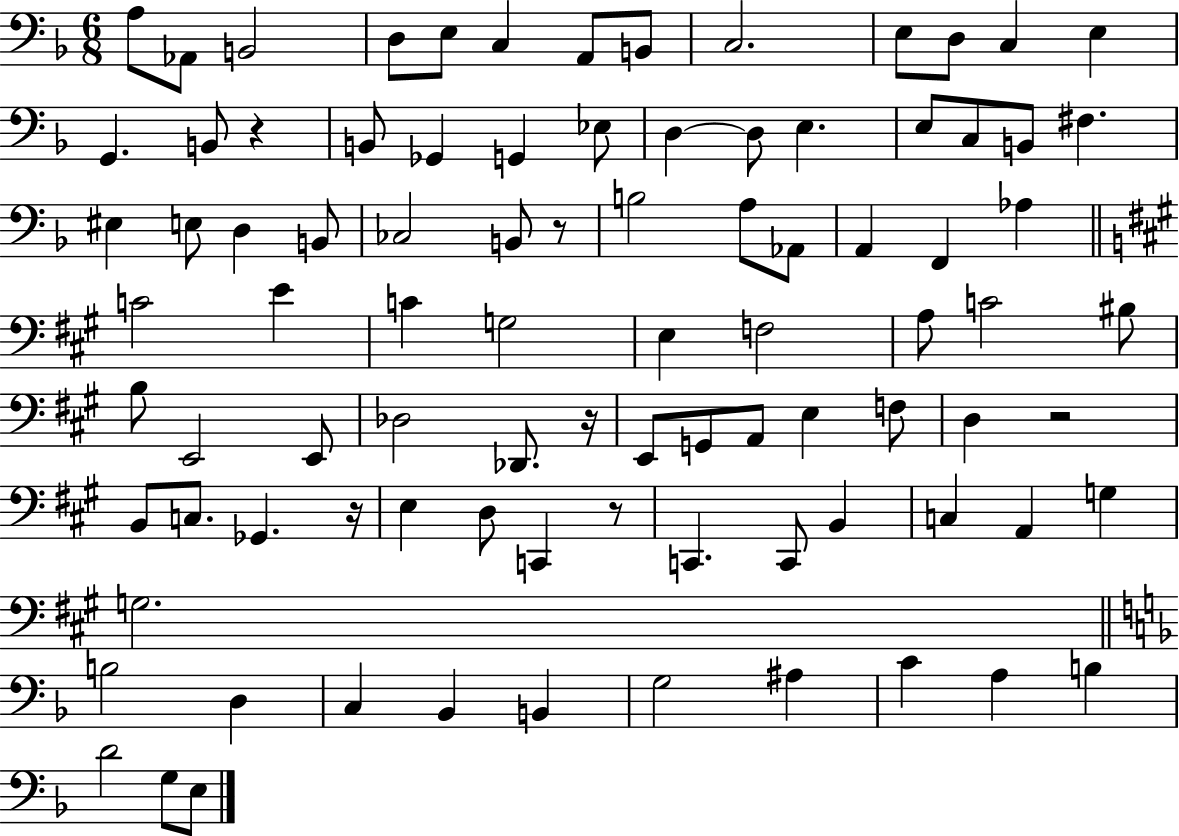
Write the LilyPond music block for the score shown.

{
  \clef bass
  \numericTimeSignature
  \time 6/8
  \key f \major
  a8 aes,8 b,2 | d8 e8 c4 a,8 b,8 | c2. | e8 d8 c4 e4 | \break g,4. b,8 r4 | b,8 ges,4 g,4 ees8 | d4~ d8 e4. | e8 c8 b,8 fis4. | \break eis4 e8 d4 b,8 | ces2 b,8 r8 | b2 a8 aes,8 | a,4 f,4 aes4 | \break \bar "||" \break \key a \major c'2 e'4 | c'4 g2 | e4 f2 | a8 c'2 bis8 | \break b8 e,2 e,8 | des2 des,8. r16 | e,8 g,8 a,8 e4 f8 | d4 r2 | \break b,8 c8. ges,4. r16 | e4 d8 c,4 r8 | c,4. c,8 b,4 | c4 a,4 g4 | \break g2. | \bar "||" \break \key f \major b2 d4 | c4 bes,4 b,4 | g2 ais4 | c'4 a4 b4 | \break d'2 g8 e8 | \bar "|."
}